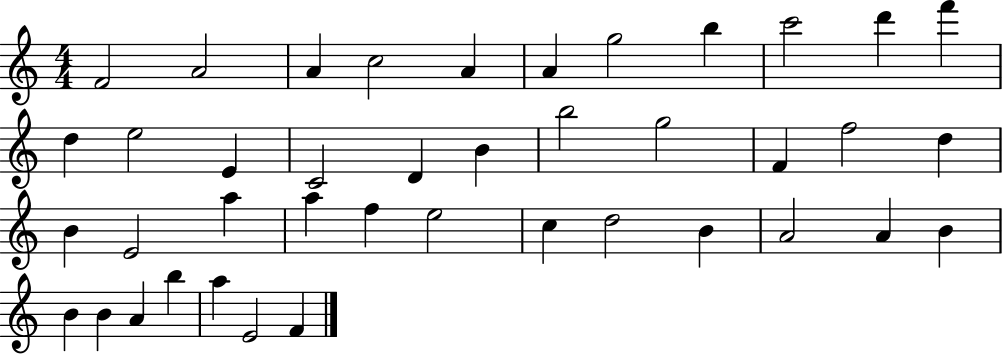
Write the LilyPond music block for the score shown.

{
  \clef treble
  \numericTimeSignature
  \time 4/4
  \key c \major
  f'2 a'2 | a'4 c''2 a'4 | a'4 g''2 b''4 | c'''2 d'''4 f'''4 | \break d''4 e''2 e'4 | c'2 d'4 b'4 | b''2 g''2 | f'4 f''2 d''4 | \break b'4 e'2 a''4 | a''4 f''4 e''2 | c''4 d''2 b'4 | a'2 a'4 b'4 | \break b'4 b'4 a'4 b''4 | a''4 e'2 f'4 | \bar "|."
}